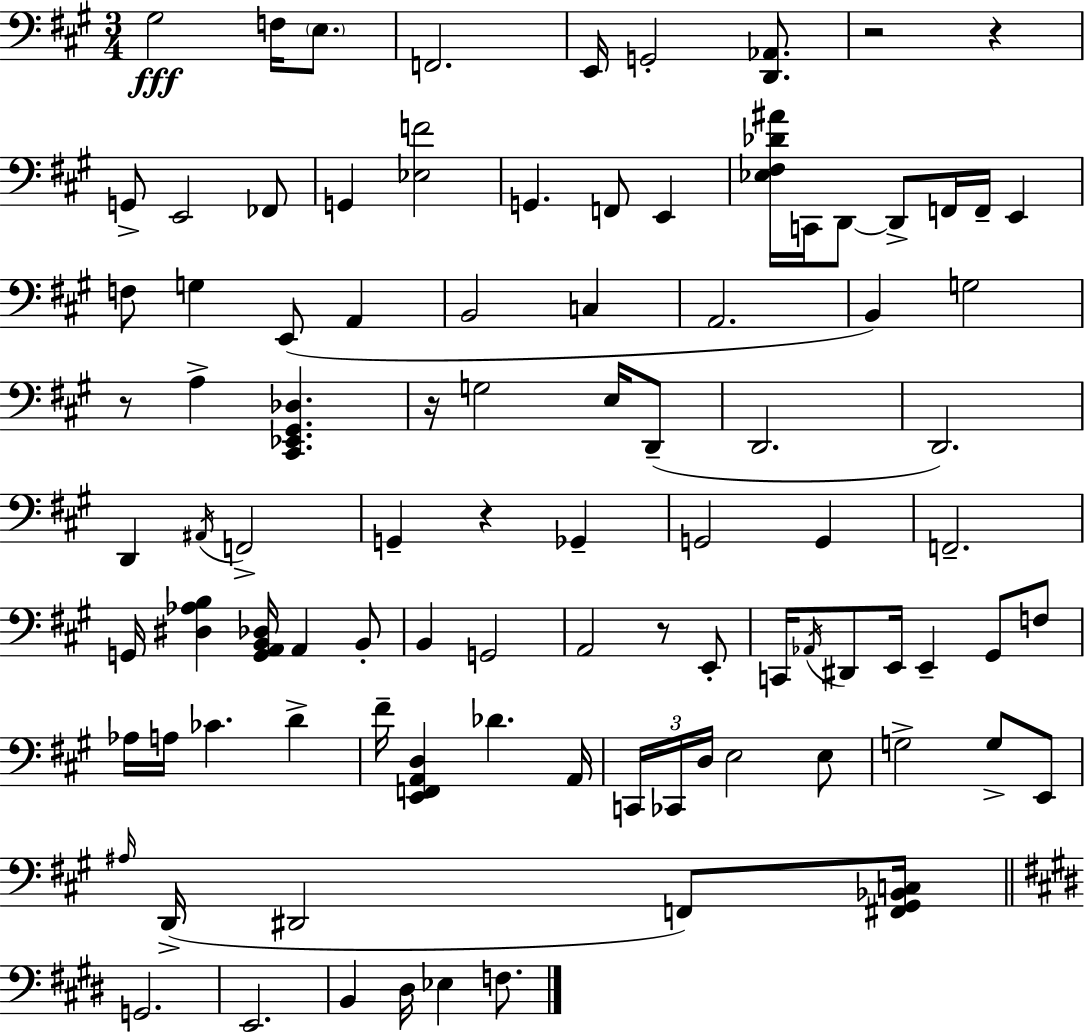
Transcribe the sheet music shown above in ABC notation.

X:1
T:
M:3/4
L:1/8
K:A clef=bass
!fff!G,4 =F,/2 E,3/2 | =F,,6 | E,,/2 .=G,,4 [D,,_A,,]3/2 | z4 z2 |
!accent!=G,, E,,4 _F,, | =G,,2 [_E,=F]4 | =G,,3 =F,, E,,2 | [_E,F,_D^A]/2 =C,,/2 =D,,- !accent!=D,, =F,,/2 !tenuto!=F,,/2 =E,,2 |
=F, =G,2 (E,, A,,2 | B,,4 =C,2 | A,,6 | B,,2) =G,4 |
z !accent!A,2 [C,,_E,,G,,_D,]3 | z/2 =G,4 E,/2 (!tenuto!D,, | D,,6 | D,,6) |
D,,2 {/^A,,/2} !accent!=F,,4 | !tenuto!=G,,2 z2 !tenuto!_G,,2 | =G,,4 =G,,2 | !tenuto!=F,,6 |
=G,,/2 [^D,_A,B,]2 [=G,,=A,,B,,_D,]/2 =A,,2 .B,, | B,,2 =G,,4 | A,,4 z .E,, | =C,,/2 {/_A,,/2} ^D,, E,,/2 !tenuto!E,,2 G,, =F, |
_A,/2 =A,/2 _C3 !accent!D2 | !tenuto!F/2 [E,,=F,,A,,D,]2 _D3 A,,/2 | (3=C,,/2 _C,,/2 D,/2 E,4 E, | !accent!=G,4 !accent!=G, E,, |
{^A,/2} (!accent!D,,/2 ^D,,4 =F,,) [^F,,G,,_B,,=C,]/2 ||
K:E clef=bass
=G,,6 | E,,6 | B,,2 D,/2 _E,2 =F,3/2 |]